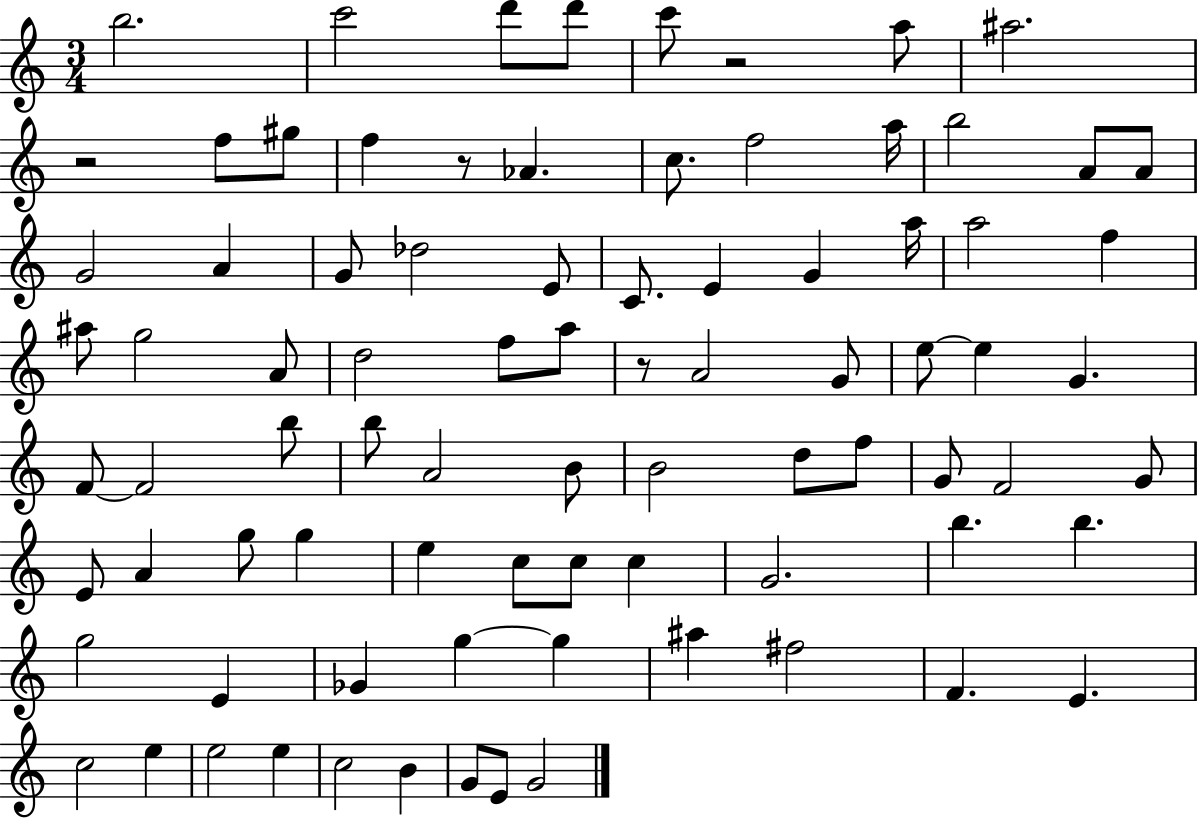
X:1
T:
M:3/4
L:1/8
K:C
b6 | c'4 d' d' | c' z4 a | ^a6 |
z4 f ^g | f2 z _A3 | c3/2 f4 a/2 | b4 A A |
G4 A2 | G _d4 E | C3/2 E2 G2 a/2 | a4 f2 |
^a g4 =A | d4 f a | z A4 G | e- e2 G3 |
F- F4 b | b A4 B | B4 d f | G F4 G |
E A2 g g2 | e2 c c c2 | G6 | b3 b3 |
g4 E2 | _G2 =g2- =g2 | ^a2 ^f4 | F3 E3 |
c4 e2 | e4 e2 | c4 B2 | G E G4 |]